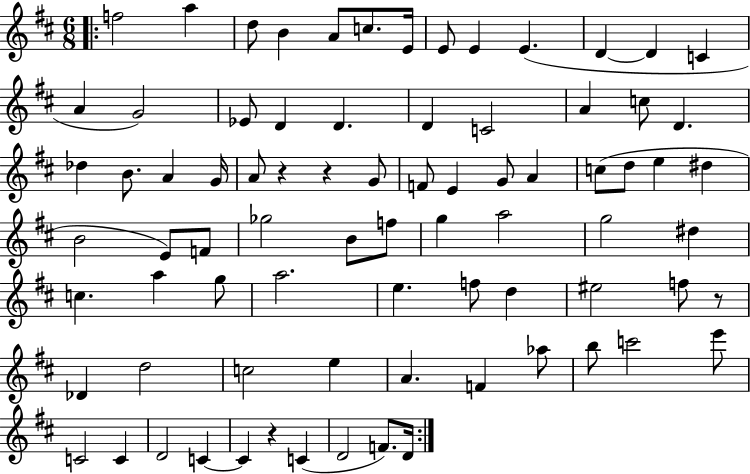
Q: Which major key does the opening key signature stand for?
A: D major